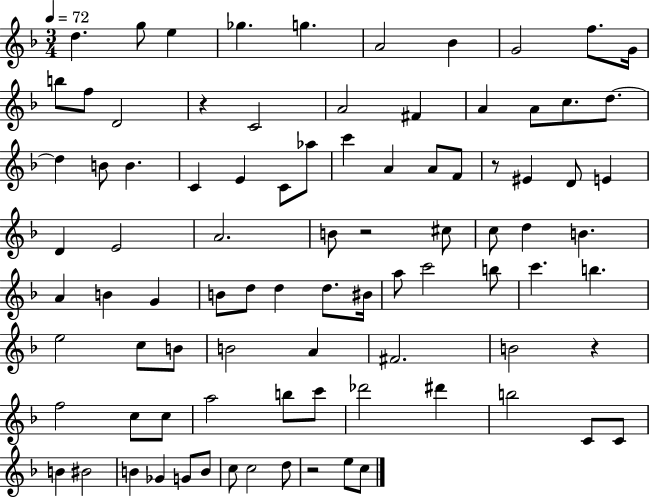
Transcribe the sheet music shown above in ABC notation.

X:1
T:
M:3/4
L:1/8
Q:1/4=72
K:F
d3 g e2 | _g3 =g3 | A4 B2 | G4 f3/2 G/2 |
=b f D4 | z2 C4 | A4 ^F2 | A2 A c3/2 d3/2- |
d2 =B =B3 | C2 E2 C _a | c'2 A2 A F | z ^E2 D =E2 |
D2 E4 | A6 | =B z4 ^c | c d2 =B3 |
A2 =B2 G2 | =B d d2 d3/2 ^B/2 | a c'4 =b | c'3 =b3 |
e4 c =B | =B4 A2 | ^F6 | =B4 z2 |
f4 c c | a4 =b c' | _d'4 ^d'2 | =b4 C C |
=B2 ^B4 | =B2 _G2 =G =B | c c4 d | z4 e c |]